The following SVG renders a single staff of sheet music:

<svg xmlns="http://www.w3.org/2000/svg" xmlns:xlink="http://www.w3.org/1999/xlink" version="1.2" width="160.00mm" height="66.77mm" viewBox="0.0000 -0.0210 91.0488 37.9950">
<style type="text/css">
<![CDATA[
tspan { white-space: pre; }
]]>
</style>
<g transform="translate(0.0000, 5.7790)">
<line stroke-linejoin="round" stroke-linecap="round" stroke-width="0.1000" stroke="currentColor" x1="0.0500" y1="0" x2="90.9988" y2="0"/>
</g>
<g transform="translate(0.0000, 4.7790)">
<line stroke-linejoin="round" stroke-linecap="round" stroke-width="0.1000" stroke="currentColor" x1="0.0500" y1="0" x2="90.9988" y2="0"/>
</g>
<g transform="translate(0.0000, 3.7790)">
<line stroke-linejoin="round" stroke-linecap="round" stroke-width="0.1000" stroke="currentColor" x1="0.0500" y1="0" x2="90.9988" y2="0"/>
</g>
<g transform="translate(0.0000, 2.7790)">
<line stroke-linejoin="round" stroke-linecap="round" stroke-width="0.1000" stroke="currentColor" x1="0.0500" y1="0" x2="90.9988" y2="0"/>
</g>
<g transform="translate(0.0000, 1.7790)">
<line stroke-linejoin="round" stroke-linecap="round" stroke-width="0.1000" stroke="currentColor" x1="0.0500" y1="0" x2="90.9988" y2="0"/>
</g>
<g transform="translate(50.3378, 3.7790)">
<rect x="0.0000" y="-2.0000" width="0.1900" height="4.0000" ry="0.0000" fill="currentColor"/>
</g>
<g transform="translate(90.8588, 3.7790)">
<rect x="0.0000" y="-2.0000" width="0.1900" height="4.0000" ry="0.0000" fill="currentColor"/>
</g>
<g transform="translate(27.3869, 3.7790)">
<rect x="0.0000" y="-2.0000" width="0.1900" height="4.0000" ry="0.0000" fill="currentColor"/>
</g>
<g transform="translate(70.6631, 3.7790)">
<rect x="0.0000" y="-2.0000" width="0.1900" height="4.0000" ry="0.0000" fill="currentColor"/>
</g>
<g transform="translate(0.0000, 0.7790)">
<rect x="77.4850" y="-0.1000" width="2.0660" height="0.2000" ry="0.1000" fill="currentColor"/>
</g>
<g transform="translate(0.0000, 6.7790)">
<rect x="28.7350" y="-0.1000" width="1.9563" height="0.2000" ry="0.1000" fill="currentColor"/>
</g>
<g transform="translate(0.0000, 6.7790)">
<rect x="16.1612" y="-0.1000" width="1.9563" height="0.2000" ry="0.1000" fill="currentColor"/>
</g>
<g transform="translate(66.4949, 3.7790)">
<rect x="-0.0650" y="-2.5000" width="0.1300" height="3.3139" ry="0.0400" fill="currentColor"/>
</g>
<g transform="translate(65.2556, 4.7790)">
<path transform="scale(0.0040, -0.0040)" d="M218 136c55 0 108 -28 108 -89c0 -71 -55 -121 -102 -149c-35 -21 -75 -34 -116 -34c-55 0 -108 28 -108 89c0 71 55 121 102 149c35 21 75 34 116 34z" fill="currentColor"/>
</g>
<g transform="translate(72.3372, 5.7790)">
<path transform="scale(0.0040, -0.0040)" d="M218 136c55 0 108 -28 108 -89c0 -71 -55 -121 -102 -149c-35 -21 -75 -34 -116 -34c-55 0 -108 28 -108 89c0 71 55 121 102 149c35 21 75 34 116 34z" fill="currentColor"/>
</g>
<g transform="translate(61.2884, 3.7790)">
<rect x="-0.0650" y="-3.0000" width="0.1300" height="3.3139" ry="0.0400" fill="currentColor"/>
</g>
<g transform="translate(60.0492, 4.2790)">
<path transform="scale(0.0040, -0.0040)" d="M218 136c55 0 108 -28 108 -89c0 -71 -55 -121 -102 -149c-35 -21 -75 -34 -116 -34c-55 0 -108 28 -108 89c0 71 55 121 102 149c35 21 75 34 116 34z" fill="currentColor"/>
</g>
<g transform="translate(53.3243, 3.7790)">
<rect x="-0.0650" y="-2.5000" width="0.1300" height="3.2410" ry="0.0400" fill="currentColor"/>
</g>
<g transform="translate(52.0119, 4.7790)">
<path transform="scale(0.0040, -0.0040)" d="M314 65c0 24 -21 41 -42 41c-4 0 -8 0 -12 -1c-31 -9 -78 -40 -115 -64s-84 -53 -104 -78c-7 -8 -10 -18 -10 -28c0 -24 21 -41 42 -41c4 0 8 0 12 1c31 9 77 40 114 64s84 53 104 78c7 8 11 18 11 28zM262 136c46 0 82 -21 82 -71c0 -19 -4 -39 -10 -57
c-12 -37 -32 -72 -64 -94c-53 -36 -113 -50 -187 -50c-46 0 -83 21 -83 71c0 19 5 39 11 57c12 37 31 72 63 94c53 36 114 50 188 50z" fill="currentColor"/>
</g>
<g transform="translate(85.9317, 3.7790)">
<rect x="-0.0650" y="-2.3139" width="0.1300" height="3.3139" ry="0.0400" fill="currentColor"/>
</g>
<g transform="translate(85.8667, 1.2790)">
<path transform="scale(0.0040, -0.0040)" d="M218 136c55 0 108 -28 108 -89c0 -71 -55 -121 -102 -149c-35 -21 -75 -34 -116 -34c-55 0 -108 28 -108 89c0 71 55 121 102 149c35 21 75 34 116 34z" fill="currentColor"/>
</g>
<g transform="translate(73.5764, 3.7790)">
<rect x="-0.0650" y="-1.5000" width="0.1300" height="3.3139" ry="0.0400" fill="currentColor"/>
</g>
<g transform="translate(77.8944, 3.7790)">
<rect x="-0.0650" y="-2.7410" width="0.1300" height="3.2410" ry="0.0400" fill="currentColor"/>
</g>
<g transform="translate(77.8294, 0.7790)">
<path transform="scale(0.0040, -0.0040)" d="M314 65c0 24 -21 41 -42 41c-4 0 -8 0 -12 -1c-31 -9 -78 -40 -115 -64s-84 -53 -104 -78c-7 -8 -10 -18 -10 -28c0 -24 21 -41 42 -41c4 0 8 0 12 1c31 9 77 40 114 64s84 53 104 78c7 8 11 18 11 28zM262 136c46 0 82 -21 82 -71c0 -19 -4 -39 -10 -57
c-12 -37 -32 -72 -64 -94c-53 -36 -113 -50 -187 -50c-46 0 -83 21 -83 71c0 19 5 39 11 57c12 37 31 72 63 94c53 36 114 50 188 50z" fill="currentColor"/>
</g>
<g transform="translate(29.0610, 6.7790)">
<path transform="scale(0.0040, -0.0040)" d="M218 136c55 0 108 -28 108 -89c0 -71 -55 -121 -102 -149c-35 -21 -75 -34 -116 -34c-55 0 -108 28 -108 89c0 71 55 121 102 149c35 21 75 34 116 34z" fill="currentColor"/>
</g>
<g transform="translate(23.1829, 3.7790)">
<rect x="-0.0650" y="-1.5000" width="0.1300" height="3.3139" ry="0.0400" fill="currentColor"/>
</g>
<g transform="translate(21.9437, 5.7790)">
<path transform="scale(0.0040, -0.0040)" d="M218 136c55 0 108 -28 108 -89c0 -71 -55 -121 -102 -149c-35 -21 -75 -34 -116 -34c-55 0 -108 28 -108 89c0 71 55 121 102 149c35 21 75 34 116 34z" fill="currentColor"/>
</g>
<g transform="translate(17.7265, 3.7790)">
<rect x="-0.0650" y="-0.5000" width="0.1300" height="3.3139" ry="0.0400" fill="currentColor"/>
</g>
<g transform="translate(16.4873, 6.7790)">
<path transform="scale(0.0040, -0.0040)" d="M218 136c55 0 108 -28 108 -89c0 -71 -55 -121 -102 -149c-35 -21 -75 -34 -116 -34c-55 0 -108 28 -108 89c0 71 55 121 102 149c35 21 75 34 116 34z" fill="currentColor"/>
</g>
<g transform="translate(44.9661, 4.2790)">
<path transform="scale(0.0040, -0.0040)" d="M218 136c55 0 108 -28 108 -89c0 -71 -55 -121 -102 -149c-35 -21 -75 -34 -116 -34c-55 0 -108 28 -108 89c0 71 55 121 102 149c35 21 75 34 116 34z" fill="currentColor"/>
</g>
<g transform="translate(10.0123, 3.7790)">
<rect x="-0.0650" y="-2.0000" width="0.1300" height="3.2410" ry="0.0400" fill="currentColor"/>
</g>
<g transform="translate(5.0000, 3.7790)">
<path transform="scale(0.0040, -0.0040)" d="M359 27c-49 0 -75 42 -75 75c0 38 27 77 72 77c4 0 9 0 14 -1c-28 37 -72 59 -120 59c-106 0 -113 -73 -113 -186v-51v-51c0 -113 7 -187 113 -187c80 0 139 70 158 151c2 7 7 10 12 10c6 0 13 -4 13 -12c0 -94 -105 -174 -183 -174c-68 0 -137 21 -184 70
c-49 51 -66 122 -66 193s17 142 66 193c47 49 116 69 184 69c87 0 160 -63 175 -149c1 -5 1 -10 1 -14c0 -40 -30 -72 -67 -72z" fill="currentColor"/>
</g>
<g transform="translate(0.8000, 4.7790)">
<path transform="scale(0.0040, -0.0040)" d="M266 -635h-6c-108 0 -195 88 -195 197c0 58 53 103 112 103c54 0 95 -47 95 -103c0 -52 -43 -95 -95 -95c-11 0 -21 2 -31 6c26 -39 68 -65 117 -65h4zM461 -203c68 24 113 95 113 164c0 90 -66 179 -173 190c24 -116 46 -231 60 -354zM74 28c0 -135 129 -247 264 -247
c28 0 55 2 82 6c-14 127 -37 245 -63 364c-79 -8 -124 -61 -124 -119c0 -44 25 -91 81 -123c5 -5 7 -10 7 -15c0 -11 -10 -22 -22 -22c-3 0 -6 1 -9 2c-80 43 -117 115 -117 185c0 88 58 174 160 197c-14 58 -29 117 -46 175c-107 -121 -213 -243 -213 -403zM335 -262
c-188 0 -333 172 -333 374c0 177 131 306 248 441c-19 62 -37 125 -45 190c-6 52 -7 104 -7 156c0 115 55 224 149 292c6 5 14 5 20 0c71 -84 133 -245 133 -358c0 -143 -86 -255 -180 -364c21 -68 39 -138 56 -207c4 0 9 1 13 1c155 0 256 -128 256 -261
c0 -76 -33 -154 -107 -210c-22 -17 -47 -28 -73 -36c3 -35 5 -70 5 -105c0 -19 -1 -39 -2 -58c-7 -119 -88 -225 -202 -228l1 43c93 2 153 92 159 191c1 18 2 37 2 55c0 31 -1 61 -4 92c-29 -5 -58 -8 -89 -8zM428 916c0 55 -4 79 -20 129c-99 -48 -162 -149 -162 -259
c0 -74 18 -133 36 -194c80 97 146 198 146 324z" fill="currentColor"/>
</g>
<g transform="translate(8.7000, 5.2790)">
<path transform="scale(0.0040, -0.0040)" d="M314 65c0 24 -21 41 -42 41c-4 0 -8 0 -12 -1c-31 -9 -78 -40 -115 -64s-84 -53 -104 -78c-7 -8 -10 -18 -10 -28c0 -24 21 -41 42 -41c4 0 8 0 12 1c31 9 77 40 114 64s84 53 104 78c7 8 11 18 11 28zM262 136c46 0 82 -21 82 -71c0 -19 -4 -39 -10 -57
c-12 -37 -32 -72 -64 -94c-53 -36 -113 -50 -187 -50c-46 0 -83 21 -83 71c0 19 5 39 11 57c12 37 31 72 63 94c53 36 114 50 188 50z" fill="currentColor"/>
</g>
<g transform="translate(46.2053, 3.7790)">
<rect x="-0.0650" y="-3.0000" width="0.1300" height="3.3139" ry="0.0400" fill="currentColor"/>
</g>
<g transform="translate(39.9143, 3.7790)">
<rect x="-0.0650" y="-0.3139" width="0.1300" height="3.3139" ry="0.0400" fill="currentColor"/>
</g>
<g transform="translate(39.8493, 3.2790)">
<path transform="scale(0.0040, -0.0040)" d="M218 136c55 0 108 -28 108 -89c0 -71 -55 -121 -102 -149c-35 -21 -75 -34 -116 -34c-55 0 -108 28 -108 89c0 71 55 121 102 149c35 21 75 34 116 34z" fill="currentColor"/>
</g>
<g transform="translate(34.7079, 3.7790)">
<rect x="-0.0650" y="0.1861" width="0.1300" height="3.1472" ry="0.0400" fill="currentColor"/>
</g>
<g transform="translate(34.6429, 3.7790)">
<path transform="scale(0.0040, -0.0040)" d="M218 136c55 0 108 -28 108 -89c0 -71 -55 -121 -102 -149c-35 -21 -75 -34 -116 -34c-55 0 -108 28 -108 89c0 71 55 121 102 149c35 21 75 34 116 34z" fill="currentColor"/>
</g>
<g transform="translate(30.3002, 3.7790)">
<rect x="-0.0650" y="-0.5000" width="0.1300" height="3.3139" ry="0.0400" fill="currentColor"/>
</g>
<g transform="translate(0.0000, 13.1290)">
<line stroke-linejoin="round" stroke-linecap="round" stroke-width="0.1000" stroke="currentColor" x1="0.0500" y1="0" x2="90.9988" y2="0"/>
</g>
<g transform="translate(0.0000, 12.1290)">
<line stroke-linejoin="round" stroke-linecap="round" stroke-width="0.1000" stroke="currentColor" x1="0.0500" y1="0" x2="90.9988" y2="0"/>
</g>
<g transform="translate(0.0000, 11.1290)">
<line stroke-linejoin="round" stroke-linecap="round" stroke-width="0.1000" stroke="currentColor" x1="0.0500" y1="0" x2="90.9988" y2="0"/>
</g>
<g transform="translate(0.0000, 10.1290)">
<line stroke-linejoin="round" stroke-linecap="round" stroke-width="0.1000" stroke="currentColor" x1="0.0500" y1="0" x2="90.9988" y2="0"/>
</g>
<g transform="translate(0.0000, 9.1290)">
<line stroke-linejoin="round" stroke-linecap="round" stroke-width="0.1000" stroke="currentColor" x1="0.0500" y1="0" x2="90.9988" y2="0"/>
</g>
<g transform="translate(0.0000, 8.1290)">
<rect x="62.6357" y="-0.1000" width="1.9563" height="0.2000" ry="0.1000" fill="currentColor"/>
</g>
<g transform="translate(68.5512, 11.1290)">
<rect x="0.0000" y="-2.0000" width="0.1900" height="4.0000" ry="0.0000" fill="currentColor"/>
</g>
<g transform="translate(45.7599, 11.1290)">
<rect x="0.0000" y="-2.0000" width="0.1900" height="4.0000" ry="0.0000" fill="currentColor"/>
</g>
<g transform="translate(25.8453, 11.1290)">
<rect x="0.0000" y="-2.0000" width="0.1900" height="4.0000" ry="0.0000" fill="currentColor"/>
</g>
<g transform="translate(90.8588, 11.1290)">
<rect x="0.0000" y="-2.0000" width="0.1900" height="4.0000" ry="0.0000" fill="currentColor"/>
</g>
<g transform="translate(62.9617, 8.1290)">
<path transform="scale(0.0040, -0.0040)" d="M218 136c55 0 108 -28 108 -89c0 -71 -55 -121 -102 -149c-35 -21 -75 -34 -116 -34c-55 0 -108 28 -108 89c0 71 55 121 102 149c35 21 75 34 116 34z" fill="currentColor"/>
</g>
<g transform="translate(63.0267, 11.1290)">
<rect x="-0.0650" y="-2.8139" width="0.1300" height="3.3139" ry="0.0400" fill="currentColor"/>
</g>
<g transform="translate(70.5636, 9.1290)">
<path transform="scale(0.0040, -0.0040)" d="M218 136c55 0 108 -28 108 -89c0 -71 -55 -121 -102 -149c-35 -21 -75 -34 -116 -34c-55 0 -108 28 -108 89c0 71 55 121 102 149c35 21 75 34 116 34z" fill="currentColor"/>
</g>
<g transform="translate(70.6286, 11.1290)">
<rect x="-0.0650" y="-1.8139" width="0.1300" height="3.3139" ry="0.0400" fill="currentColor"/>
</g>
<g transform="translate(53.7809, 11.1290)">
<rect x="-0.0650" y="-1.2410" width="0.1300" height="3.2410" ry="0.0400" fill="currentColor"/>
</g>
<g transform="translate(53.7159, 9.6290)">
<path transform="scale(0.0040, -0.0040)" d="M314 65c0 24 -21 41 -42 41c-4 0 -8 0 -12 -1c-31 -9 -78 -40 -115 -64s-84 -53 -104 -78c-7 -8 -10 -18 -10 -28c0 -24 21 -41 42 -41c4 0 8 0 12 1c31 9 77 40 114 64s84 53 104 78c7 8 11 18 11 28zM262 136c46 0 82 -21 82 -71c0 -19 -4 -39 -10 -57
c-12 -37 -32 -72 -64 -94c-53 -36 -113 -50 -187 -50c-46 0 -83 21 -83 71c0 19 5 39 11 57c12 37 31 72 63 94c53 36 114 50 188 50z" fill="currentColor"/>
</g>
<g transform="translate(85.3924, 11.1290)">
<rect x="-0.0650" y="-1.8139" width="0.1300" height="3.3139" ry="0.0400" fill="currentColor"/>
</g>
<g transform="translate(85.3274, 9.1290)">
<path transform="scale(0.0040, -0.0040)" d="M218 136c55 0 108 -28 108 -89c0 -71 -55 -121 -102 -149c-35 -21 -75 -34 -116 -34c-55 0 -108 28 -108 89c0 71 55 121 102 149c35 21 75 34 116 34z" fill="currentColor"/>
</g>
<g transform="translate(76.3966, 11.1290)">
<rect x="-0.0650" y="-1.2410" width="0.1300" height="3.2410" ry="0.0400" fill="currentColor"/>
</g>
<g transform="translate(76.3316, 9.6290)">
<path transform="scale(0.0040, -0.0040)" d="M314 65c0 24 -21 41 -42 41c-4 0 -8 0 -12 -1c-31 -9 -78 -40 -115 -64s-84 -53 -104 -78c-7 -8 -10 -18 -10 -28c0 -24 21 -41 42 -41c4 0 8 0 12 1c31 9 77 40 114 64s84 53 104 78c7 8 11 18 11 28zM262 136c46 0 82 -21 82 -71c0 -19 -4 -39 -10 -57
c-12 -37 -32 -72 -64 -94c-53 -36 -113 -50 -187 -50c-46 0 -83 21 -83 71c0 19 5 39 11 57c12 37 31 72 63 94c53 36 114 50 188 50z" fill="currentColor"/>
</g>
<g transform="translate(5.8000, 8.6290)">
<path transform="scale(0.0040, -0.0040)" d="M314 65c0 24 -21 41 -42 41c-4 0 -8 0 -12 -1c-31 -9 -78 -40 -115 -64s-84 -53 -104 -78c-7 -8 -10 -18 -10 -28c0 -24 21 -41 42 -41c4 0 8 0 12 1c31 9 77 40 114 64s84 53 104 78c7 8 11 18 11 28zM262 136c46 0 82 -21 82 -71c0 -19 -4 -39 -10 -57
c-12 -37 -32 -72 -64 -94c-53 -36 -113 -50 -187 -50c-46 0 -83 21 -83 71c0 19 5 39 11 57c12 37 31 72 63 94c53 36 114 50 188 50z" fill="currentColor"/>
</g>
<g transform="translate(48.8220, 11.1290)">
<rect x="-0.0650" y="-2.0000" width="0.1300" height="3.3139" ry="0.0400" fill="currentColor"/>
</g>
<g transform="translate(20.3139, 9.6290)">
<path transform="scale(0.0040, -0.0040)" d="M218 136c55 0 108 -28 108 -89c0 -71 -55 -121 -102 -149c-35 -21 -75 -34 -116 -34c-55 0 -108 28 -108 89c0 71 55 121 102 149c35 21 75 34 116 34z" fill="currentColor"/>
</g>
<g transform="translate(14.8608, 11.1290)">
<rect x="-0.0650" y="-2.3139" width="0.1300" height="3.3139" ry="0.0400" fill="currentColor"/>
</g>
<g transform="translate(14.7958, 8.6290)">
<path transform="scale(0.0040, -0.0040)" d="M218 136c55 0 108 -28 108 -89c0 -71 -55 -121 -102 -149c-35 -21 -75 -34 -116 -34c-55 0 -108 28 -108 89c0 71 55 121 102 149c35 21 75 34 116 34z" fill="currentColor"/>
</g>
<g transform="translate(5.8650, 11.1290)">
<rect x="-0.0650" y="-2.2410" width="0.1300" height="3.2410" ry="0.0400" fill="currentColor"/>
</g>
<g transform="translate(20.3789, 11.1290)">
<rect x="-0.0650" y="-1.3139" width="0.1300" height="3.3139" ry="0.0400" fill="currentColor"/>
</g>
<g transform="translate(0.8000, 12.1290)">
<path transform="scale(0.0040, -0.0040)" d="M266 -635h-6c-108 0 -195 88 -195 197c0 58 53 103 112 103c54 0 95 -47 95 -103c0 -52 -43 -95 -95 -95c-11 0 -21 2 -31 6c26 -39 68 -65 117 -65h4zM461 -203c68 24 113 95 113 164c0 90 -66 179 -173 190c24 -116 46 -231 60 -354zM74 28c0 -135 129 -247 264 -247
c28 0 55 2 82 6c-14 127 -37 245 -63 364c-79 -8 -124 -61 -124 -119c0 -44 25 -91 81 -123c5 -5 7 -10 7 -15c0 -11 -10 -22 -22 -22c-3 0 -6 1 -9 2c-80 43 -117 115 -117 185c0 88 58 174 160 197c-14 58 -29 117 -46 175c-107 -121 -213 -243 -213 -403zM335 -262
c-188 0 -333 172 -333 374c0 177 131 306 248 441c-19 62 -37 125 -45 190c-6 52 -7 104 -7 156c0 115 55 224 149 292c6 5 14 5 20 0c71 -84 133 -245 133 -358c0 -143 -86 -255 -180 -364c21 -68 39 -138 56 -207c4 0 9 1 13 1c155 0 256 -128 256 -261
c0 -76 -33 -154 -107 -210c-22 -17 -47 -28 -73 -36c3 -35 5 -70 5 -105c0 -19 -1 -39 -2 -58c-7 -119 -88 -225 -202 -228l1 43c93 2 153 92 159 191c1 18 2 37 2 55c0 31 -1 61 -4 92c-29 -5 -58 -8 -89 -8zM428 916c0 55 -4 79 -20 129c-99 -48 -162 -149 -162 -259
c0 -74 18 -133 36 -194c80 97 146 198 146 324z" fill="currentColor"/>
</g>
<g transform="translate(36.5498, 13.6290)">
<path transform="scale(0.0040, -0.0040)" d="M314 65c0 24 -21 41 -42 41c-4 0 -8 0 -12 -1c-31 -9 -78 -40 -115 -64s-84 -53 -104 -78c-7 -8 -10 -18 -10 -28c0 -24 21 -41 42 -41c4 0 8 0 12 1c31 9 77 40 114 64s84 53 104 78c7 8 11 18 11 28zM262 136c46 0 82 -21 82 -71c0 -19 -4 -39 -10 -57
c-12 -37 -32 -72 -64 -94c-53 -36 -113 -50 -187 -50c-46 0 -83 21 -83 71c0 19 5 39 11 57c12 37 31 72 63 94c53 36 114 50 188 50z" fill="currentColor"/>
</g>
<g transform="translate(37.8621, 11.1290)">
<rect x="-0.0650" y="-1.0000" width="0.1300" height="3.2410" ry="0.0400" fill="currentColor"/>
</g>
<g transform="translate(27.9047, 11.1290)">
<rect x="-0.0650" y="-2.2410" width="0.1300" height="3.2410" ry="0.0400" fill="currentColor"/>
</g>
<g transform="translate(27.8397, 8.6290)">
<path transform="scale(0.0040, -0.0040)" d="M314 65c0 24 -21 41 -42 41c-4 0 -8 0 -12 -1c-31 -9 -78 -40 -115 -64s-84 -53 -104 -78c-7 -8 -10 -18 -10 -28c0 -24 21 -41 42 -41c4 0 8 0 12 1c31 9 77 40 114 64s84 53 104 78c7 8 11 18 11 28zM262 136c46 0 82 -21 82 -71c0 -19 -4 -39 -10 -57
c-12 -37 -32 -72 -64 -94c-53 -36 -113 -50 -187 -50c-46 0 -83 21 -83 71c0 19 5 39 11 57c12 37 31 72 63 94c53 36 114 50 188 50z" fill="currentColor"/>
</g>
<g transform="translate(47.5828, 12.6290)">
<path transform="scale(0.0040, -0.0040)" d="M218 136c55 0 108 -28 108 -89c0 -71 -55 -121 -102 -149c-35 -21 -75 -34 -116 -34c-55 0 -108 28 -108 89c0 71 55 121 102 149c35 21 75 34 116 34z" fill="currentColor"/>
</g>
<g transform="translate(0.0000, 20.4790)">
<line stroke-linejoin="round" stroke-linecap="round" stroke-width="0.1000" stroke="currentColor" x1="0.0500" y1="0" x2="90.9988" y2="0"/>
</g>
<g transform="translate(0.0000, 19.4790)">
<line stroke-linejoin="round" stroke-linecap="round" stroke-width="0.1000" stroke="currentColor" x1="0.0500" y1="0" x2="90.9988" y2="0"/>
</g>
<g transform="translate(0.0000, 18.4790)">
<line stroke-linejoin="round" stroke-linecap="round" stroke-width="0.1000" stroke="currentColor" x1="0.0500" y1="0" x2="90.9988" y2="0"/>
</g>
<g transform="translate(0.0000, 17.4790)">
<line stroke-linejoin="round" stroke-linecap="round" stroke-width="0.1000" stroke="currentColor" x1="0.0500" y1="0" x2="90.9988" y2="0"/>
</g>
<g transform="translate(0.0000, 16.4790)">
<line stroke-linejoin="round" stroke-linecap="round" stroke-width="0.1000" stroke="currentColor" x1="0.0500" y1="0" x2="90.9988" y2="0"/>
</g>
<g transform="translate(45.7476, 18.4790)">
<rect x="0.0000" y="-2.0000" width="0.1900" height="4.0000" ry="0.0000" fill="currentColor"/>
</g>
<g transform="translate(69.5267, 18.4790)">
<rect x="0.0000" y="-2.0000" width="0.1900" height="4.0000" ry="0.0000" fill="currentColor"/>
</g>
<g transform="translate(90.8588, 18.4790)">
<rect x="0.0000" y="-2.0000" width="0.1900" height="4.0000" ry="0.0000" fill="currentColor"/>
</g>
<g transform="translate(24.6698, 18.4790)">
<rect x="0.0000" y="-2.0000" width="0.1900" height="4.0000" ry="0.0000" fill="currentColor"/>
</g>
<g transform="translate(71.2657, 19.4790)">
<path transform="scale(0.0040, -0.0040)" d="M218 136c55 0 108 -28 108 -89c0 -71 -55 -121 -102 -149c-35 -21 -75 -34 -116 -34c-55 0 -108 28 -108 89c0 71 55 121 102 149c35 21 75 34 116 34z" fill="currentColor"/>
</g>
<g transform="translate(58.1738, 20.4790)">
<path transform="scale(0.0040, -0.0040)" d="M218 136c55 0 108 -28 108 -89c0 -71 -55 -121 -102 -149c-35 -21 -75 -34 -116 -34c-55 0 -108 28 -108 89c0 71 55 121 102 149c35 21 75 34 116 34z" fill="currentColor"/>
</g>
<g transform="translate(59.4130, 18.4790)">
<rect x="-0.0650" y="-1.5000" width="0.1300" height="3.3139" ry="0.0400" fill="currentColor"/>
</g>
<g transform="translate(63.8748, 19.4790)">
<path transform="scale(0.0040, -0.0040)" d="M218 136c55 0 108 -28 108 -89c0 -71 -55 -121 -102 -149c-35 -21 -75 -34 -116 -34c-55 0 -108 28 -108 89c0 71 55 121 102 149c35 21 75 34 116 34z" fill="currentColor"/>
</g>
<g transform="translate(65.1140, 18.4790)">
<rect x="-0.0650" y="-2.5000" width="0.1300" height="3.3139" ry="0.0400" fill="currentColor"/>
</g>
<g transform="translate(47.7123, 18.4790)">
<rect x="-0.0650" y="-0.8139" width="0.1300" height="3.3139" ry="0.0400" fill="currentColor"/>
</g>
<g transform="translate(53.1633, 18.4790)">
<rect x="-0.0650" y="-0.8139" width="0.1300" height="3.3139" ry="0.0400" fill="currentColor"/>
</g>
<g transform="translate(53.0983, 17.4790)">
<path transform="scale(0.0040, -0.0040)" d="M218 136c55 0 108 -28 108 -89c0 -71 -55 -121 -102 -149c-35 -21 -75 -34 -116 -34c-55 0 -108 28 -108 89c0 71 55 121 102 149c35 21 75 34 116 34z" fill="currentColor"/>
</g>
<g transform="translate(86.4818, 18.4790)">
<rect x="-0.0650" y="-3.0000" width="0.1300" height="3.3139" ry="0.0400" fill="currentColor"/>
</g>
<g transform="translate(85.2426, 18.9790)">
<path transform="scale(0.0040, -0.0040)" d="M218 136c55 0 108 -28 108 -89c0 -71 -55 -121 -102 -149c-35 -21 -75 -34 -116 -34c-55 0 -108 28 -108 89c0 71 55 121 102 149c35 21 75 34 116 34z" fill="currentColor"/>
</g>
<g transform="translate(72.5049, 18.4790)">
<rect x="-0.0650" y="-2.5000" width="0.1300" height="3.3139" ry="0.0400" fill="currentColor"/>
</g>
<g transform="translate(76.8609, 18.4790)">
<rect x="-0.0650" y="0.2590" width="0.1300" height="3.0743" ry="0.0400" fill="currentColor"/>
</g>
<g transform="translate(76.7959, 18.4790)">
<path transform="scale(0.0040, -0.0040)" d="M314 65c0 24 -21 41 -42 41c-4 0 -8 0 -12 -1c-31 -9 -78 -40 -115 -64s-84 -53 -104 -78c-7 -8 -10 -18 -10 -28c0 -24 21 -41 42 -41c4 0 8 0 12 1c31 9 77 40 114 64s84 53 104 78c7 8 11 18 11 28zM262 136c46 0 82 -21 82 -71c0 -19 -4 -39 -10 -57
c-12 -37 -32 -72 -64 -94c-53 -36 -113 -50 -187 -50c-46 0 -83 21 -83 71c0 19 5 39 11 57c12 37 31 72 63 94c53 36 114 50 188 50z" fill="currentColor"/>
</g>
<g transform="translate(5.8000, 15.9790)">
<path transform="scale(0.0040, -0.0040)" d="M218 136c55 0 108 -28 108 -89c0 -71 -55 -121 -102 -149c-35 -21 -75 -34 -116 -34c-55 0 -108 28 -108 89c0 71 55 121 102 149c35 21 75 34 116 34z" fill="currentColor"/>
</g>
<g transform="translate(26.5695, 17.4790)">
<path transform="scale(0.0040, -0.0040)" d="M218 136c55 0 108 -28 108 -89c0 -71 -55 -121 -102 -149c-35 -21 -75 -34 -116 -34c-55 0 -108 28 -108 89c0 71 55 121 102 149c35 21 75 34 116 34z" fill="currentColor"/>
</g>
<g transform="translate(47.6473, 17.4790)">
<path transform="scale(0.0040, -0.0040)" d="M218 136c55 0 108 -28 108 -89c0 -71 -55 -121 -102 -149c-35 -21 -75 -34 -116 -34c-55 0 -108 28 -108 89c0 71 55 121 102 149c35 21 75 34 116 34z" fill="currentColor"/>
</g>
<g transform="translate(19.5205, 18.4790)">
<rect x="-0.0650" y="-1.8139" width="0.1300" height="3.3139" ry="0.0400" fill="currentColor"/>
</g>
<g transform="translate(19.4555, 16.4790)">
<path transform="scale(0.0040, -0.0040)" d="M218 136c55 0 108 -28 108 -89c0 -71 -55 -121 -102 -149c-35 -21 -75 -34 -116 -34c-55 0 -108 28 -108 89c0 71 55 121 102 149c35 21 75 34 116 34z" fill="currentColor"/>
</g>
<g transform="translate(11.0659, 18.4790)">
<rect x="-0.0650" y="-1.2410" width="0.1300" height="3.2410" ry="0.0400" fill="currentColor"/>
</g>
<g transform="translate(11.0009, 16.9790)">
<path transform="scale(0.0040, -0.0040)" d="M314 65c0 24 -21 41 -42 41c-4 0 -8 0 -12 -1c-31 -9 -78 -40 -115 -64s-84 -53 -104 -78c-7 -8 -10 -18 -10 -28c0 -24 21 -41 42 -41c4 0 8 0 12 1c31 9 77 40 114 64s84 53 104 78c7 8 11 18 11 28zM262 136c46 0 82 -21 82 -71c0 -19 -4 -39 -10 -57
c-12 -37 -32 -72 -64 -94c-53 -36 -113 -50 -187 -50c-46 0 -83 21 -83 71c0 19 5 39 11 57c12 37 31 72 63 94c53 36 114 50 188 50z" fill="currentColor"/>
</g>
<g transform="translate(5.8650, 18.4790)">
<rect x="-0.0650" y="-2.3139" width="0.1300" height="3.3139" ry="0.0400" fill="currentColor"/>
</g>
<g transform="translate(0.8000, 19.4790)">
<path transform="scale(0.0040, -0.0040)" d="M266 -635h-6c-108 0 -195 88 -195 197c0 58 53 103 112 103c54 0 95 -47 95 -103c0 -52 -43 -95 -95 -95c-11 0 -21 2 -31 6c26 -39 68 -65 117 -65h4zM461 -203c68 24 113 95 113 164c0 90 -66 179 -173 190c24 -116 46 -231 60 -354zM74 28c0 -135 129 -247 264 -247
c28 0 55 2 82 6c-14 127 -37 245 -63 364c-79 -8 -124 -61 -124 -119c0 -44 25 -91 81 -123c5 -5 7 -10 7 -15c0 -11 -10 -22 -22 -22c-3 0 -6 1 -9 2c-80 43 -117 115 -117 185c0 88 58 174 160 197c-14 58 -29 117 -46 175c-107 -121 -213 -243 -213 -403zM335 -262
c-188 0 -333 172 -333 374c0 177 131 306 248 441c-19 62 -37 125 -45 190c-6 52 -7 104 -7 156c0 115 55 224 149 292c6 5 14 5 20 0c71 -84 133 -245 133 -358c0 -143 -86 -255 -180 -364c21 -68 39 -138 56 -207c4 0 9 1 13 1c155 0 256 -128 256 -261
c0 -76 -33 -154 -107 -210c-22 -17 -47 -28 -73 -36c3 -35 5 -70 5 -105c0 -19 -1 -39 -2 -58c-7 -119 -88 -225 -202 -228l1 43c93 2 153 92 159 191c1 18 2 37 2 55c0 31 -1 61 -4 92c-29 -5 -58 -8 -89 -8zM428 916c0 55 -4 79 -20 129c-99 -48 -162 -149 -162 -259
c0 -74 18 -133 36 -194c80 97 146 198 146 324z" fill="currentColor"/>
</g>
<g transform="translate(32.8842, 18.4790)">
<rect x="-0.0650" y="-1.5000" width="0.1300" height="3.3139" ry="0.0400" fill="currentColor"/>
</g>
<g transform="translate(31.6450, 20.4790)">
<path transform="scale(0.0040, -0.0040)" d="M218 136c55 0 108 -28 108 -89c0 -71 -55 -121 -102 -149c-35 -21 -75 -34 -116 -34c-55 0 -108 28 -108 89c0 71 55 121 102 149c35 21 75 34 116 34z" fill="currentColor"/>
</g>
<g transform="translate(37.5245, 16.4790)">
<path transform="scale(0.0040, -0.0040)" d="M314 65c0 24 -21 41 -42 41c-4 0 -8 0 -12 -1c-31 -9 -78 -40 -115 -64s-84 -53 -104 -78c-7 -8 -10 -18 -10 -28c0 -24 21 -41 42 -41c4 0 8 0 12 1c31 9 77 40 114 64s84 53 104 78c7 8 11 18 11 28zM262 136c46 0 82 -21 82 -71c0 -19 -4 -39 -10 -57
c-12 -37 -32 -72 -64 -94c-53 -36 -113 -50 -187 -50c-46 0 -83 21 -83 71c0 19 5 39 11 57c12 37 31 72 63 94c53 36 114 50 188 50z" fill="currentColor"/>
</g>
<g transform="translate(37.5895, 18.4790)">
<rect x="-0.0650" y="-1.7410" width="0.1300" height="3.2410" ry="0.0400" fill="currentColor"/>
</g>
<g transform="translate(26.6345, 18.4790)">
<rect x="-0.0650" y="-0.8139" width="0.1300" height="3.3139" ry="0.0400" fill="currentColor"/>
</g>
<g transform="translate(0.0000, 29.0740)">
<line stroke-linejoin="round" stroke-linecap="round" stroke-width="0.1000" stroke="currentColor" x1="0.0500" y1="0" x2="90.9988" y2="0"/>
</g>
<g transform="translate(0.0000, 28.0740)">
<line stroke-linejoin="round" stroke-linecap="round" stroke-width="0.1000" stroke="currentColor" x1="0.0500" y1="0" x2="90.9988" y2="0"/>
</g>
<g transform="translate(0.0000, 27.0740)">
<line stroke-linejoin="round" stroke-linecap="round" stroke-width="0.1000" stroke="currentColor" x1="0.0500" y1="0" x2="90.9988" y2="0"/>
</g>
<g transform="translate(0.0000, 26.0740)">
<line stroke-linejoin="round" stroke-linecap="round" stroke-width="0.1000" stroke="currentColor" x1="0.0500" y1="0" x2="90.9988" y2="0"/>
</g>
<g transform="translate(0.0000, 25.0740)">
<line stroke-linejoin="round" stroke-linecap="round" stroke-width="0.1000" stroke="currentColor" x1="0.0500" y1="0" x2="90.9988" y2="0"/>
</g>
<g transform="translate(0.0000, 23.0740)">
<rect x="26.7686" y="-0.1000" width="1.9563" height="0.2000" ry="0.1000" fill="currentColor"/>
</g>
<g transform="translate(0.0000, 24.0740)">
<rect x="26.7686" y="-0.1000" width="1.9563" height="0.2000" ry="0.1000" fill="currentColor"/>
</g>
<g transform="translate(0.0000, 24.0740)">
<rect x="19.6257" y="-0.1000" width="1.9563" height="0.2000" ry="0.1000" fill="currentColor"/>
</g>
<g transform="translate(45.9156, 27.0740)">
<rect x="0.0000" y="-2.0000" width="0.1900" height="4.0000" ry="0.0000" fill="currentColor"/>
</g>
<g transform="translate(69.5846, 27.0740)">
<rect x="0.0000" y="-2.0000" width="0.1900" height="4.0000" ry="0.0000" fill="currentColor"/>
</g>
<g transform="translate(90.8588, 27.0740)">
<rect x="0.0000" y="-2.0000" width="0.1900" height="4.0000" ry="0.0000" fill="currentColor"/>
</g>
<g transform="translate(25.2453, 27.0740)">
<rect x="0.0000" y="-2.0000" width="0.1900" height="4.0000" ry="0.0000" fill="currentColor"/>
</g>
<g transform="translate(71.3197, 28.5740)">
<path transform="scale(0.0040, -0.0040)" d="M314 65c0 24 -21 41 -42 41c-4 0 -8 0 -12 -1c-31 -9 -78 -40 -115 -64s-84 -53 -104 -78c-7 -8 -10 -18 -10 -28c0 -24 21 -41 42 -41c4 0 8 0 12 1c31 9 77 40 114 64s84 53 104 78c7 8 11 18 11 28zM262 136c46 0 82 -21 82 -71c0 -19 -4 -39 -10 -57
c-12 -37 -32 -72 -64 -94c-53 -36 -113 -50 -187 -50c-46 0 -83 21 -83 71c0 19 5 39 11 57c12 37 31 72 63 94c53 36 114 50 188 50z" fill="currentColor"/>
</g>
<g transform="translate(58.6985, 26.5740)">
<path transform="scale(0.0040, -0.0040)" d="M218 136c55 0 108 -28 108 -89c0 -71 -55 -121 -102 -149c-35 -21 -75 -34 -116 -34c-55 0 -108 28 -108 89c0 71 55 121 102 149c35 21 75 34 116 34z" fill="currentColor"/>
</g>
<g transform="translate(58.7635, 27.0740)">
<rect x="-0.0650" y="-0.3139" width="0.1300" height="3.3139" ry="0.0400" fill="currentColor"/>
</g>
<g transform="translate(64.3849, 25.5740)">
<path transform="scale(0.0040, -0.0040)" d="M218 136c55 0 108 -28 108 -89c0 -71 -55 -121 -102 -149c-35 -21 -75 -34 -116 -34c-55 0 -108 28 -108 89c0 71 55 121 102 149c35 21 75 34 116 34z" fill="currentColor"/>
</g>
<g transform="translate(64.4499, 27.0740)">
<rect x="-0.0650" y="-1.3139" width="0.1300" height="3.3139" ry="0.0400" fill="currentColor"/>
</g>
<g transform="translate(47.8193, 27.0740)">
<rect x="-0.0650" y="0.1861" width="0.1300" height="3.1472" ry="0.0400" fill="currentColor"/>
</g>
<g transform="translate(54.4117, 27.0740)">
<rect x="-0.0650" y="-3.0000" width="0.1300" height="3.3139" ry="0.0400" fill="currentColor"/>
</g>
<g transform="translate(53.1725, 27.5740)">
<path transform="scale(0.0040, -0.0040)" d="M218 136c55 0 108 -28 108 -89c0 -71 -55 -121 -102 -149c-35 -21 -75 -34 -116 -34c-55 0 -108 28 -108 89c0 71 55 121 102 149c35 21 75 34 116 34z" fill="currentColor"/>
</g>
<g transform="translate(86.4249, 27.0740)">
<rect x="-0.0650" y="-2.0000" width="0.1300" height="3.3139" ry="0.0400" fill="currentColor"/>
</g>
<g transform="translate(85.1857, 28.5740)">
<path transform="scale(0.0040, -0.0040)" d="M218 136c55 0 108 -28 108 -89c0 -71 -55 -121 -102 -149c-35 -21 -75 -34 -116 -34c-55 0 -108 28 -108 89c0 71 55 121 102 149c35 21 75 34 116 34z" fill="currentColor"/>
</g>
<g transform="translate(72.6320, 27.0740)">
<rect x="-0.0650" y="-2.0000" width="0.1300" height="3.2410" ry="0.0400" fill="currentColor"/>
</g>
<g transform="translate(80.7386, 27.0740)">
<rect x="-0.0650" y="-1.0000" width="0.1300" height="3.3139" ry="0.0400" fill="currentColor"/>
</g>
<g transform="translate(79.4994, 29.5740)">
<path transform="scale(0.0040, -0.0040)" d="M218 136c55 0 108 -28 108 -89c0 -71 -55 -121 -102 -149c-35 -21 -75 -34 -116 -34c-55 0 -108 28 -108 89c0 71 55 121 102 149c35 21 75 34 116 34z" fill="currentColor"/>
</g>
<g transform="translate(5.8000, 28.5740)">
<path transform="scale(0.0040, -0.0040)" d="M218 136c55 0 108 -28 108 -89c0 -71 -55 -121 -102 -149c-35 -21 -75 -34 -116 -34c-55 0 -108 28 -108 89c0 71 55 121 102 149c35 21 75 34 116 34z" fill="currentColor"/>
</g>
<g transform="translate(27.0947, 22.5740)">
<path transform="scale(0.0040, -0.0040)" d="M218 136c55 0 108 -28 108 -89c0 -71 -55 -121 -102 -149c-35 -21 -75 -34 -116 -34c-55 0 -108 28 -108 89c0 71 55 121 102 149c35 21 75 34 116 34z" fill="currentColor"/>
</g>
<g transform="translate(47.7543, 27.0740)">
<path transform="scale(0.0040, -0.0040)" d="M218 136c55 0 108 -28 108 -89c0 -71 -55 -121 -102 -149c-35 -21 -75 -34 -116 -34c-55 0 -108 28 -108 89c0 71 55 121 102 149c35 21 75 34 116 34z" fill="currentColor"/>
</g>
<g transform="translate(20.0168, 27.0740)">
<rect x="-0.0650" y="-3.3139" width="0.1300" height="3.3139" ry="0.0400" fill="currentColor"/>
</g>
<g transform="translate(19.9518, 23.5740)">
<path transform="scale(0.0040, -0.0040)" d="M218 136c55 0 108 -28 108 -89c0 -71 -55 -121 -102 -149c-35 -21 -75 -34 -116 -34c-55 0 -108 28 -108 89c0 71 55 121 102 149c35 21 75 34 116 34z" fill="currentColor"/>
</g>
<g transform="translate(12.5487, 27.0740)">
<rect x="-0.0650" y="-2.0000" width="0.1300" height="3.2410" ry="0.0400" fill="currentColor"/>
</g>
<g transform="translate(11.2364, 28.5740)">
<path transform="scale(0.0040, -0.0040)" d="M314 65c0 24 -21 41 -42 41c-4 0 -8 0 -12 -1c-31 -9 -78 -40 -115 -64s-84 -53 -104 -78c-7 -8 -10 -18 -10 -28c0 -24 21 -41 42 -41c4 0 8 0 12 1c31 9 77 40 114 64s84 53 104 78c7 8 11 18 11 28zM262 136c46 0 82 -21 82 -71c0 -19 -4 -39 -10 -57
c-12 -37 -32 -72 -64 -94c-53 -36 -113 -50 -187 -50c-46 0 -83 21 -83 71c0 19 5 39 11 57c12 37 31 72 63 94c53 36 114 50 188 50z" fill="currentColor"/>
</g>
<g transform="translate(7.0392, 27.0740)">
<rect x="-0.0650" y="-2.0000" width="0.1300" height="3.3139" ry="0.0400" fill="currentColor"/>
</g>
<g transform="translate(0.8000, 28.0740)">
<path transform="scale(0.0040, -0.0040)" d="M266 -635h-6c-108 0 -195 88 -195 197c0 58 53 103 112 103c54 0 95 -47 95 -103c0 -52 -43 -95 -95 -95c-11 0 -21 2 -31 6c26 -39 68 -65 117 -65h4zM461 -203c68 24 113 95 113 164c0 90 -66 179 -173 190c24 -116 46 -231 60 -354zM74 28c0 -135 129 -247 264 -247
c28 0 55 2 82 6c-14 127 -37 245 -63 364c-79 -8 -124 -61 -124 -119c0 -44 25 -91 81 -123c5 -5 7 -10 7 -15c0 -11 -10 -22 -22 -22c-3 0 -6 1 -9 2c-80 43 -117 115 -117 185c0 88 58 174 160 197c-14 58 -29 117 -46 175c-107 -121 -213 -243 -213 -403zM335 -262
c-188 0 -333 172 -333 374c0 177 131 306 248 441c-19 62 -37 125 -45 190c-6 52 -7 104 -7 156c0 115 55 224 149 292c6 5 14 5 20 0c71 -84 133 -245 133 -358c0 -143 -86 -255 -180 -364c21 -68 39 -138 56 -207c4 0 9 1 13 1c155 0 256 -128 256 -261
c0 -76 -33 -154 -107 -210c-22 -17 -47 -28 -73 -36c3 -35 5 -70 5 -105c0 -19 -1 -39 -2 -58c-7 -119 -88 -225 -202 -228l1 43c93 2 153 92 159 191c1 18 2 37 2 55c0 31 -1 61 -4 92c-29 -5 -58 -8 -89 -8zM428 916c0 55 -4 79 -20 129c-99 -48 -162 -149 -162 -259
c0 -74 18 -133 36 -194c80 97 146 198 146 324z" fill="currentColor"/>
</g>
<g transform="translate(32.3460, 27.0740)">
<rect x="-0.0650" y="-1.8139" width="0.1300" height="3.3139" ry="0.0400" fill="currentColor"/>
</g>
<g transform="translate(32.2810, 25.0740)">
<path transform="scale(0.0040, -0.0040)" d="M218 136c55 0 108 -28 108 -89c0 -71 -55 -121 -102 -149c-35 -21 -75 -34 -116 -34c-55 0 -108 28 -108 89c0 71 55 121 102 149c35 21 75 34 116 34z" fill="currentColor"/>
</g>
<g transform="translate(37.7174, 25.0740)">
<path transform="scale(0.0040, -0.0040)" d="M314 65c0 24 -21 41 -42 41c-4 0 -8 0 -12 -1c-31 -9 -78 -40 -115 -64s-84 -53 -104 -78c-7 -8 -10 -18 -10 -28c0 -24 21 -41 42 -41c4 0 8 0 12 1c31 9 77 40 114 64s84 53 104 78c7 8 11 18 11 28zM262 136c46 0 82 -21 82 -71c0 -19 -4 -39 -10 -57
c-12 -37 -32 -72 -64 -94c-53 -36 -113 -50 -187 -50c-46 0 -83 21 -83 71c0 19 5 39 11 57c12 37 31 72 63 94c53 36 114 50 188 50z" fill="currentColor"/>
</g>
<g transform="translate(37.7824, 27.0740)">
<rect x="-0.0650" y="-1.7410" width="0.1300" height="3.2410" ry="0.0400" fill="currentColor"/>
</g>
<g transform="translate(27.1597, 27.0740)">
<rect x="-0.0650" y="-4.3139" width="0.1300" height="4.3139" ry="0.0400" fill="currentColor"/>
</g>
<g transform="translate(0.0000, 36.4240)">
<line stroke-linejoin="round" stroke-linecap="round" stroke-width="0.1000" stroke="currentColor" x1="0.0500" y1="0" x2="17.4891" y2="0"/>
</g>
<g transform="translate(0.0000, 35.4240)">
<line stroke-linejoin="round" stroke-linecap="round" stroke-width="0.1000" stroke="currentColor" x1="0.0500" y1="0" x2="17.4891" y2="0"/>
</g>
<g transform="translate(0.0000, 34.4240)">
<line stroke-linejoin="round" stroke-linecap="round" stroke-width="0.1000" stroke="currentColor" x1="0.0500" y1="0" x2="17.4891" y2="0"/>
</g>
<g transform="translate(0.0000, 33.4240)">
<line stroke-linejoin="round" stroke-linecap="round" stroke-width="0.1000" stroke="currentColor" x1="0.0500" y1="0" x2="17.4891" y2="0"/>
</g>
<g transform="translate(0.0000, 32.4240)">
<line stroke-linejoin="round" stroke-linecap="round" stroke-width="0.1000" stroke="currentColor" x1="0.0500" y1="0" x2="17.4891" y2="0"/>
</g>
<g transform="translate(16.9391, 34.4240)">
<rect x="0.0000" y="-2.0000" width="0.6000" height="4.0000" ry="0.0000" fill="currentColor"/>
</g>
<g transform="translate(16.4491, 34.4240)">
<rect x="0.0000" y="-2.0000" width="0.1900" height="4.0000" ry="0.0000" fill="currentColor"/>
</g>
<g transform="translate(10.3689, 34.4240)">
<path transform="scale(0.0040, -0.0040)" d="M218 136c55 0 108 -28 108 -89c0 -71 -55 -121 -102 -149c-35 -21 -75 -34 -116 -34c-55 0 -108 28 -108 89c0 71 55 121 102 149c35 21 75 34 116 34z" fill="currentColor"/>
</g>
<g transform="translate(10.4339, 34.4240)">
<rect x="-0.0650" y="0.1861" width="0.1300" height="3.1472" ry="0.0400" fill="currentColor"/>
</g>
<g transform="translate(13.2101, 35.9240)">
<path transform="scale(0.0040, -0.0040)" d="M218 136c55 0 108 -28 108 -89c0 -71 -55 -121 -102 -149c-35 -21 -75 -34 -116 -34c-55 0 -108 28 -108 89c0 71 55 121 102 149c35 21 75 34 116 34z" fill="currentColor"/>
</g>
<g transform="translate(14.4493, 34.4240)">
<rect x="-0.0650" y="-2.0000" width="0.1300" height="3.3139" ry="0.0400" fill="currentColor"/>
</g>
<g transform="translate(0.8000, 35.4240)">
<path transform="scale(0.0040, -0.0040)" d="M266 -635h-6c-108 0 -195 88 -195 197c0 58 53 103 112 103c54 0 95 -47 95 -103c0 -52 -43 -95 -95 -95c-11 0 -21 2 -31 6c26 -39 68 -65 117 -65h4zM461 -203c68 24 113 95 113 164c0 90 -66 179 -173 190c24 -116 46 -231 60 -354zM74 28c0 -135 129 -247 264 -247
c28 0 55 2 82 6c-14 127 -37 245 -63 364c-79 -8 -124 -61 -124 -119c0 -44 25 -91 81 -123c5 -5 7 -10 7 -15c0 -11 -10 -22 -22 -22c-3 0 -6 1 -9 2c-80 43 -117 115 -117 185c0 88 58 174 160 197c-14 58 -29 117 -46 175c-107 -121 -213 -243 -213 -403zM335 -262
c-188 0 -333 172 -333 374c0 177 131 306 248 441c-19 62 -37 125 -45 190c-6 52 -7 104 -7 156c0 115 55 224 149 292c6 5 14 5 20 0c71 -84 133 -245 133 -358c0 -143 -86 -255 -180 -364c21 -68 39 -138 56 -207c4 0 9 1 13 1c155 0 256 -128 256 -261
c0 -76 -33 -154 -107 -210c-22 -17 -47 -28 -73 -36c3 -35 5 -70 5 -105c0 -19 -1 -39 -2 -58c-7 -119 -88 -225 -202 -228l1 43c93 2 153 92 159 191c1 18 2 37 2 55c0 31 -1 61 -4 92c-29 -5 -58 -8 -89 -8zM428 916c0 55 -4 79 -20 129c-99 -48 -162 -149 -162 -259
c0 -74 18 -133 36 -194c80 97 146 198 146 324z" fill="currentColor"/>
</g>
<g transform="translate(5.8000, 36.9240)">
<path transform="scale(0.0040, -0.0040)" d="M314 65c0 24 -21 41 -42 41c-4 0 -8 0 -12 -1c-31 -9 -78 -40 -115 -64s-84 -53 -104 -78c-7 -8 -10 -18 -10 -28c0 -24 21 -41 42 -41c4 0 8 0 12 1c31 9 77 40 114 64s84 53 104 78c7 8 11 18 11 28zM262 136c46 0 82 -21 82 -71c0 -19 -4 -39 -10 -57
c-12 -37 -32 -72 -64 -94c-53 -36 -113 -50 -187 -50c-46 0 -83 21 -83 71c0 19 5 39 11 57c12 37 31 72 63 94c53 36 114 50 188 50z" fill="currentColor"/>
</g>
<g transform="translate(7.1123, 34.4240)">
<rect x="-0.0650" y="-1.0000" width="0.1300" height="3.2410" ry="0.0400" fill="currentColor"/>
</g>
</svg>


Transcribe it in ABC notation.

X:1
T:
M:C
L:1/8
K:C
F4 C2 E2 | C2 B2 c2 A2 | G4 A2 G2 | E2 a4 g2 |
g4 g2 e2 | g4 D4 | F2 e4 a2 | f2 e4 f2 |
g2 e4 f2 | d2 E2 f4 | d2 d2 E2 G2 | G2 B4 A2 |
F2 F4 b2 | d'2 f2 f4 | B2 A2 c2 e2 | F4 D2 F2 |
D4 B2 F2 |]